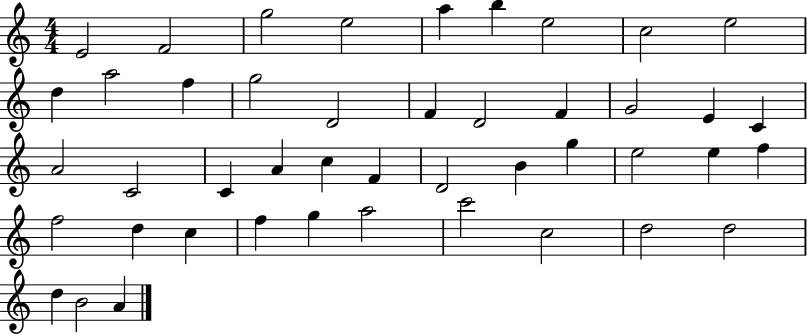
{
  \clef treble
  \numericTimeSignature
  \time 4/4
  \key c \major
  e'2 f'2 | g''2 e''2 | a''4 b''4 e''2 | c''2 e''2 | \break d''4 a''2 f''4 | g''2 d'2 | f'4 d'2 f'4 | g'2 e'4 c'4 | \break a'2 c'2 | c'4 a'4 c''4 f'4 | d'2 b'4 g''4 | e''2 e''4 f''4 | \break f''2 d''4 c''4 | f''4 g''4 a''2 | c'''2 c''2 | d''2 d''2 | \break d''4 b'2 a'4 | \bar "|."
}